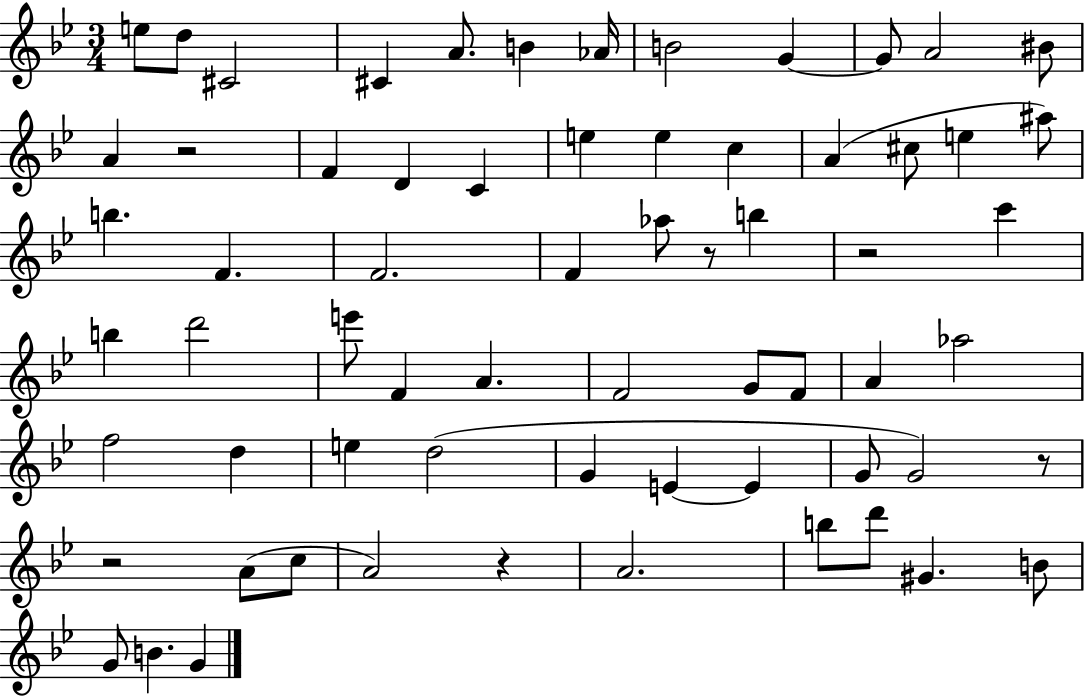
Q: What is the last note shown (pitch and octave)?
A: G4